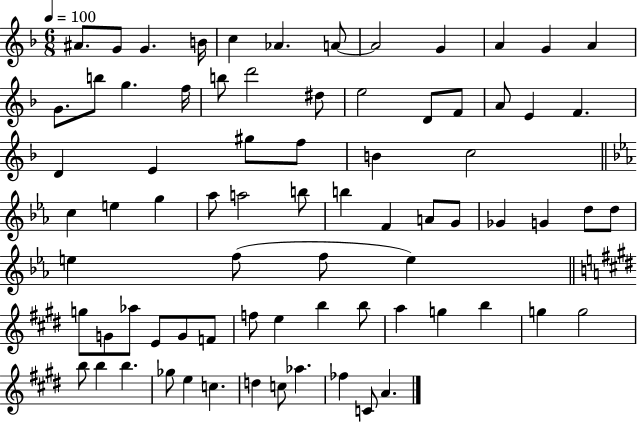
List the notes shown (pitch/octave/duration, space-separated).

A#4/e. G4/e G4/q. B4/s C5/q Ab4/q. A4/e A4/h G4/q A4/q G4/q A4/q G4/e. B5/e G5/q. F5/s B5/e D6/h D#5/e E5/h D4/e F4/e A4/e E4/q F4/q. D4/q E4/q G#5/e F5/e B4/q C5/h C5/q E5/q G5/q Ab5/e A5/h B5/e B5/q F4/q A4/e G4/e Gb4/q G4/q D5/e D5/e E5/q F5/e F5/e E5/q G5/e G4/e Ab5/e E4/e G4/e F4/e F5/e E5/q B5/q B5/e A5/q G5/q B5/q G5/q G5/h B5/e B5/q B5/q. Gb5/e E5/q C5/q. D5/q C5/e Ab5/q. Fb5/q C4/e A4/q.